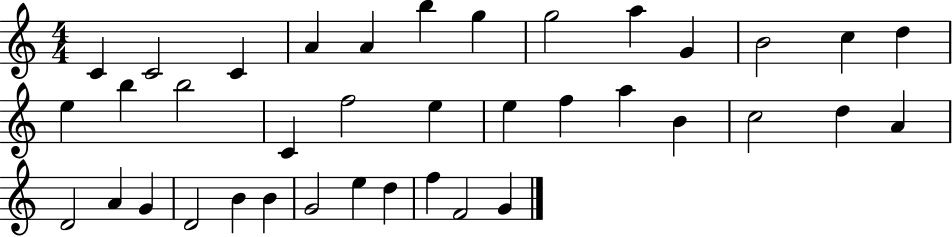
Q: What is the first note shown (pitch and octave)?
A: C4